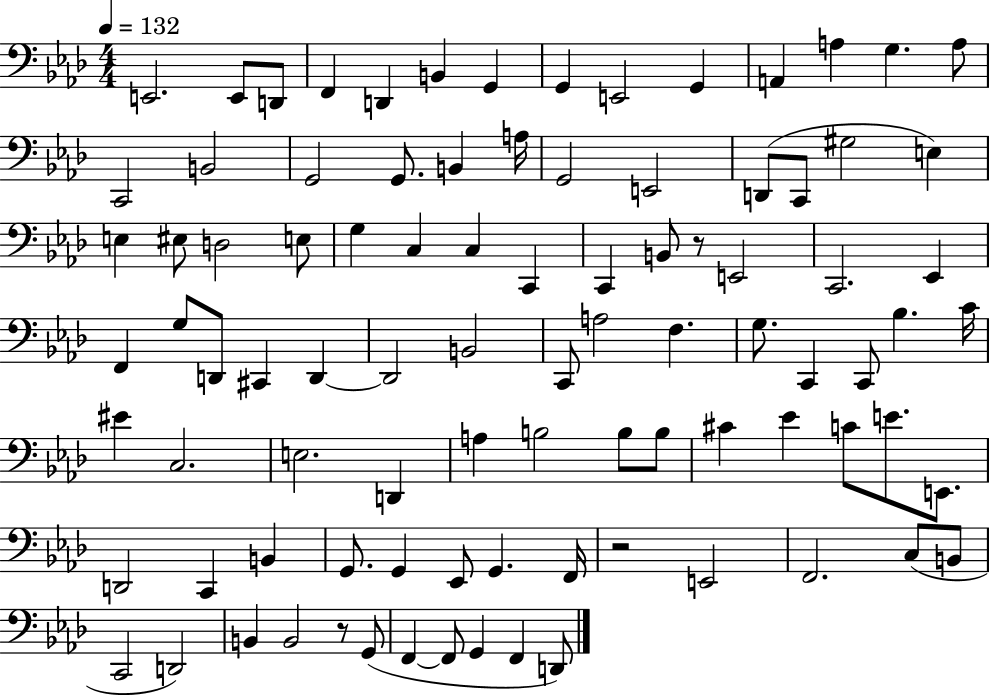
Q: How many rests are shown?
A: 3